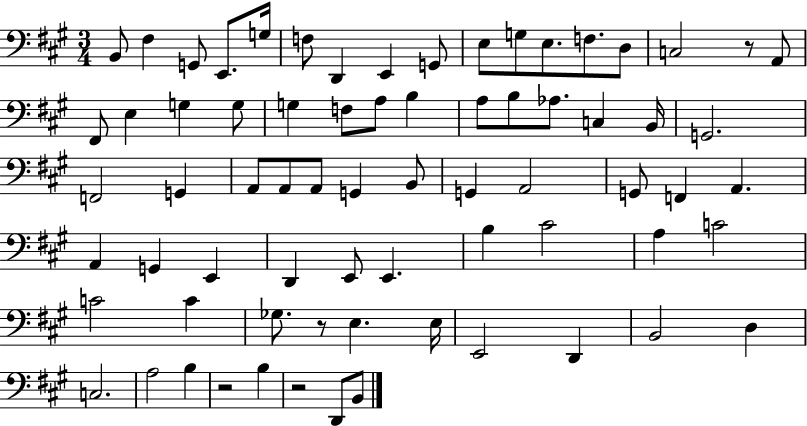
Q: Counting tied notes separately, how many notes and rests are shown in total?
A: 71